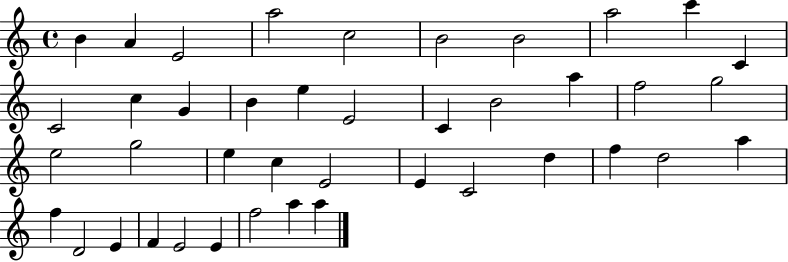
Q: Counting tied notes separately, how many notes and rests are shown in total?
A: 41